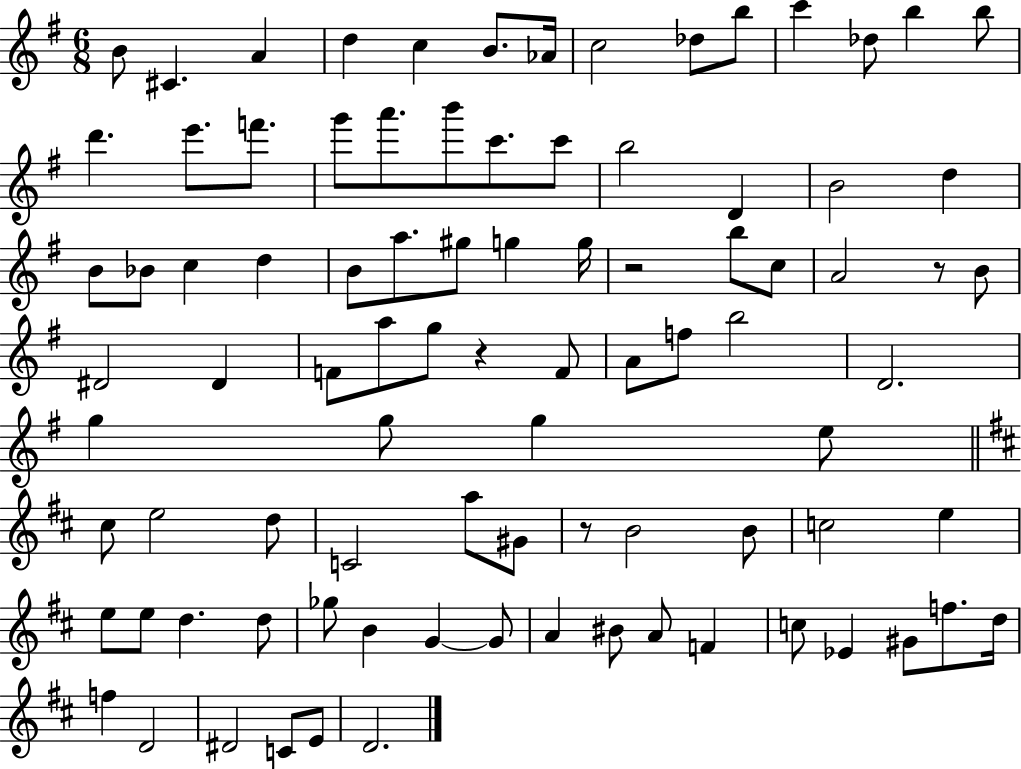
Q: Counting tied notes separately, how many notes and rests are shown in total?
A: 90